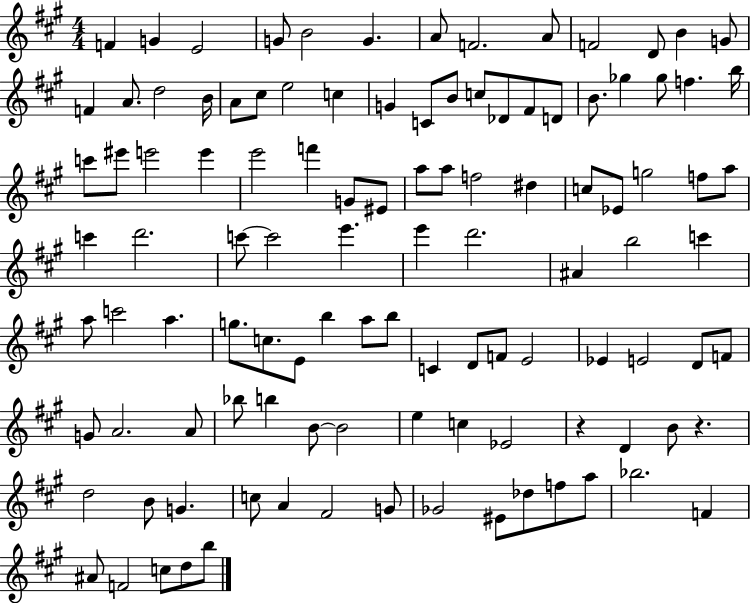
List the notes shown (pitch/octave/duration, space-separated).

F4/q G4/q E4/h G4/e B4/h G4/q. A4/e F4/h. A4/e F4/h D4/e B4/q G4/e F4/q A4/e. D5/h B4/s A4/e C#5/e E5/h C5/q G4/q C4/e B4/e C5/e Db4/e F#4/e D4/e B4/e. Gb5/q Gb5/e F5/q. B5/s C6/e E#6/e E6/h E6/q E6/h F6/q G4/e E#4/e A5/e A5/e F5/h D#5/q C5/e Eb4/e G5/h F5/e A5/e C6/q D6/h. C6/e C6/h E6/q. E6/q D6/h. A#4/q B5/h C6/q A5/e C6/h A5/q. G5/e. C5/e. E4/e B5/q A5/e B5/e C4/q D4/e F4/e E4/h Eb4/q E4/h D4/e F4/e G4/e A4/h. A4/e Bb5/e B5/q B4/e B4/h E5/q C5/q Eb4/h R/q D4/q B4/e R/q. D5/h B4/e G4/q. C5/e A4/q F#4/h G4/e Gb4/h E#4/e Db5/e F5/e A5/e Bb5/h. F4/q A#4/e F4/h C5/e D5/e B5/e